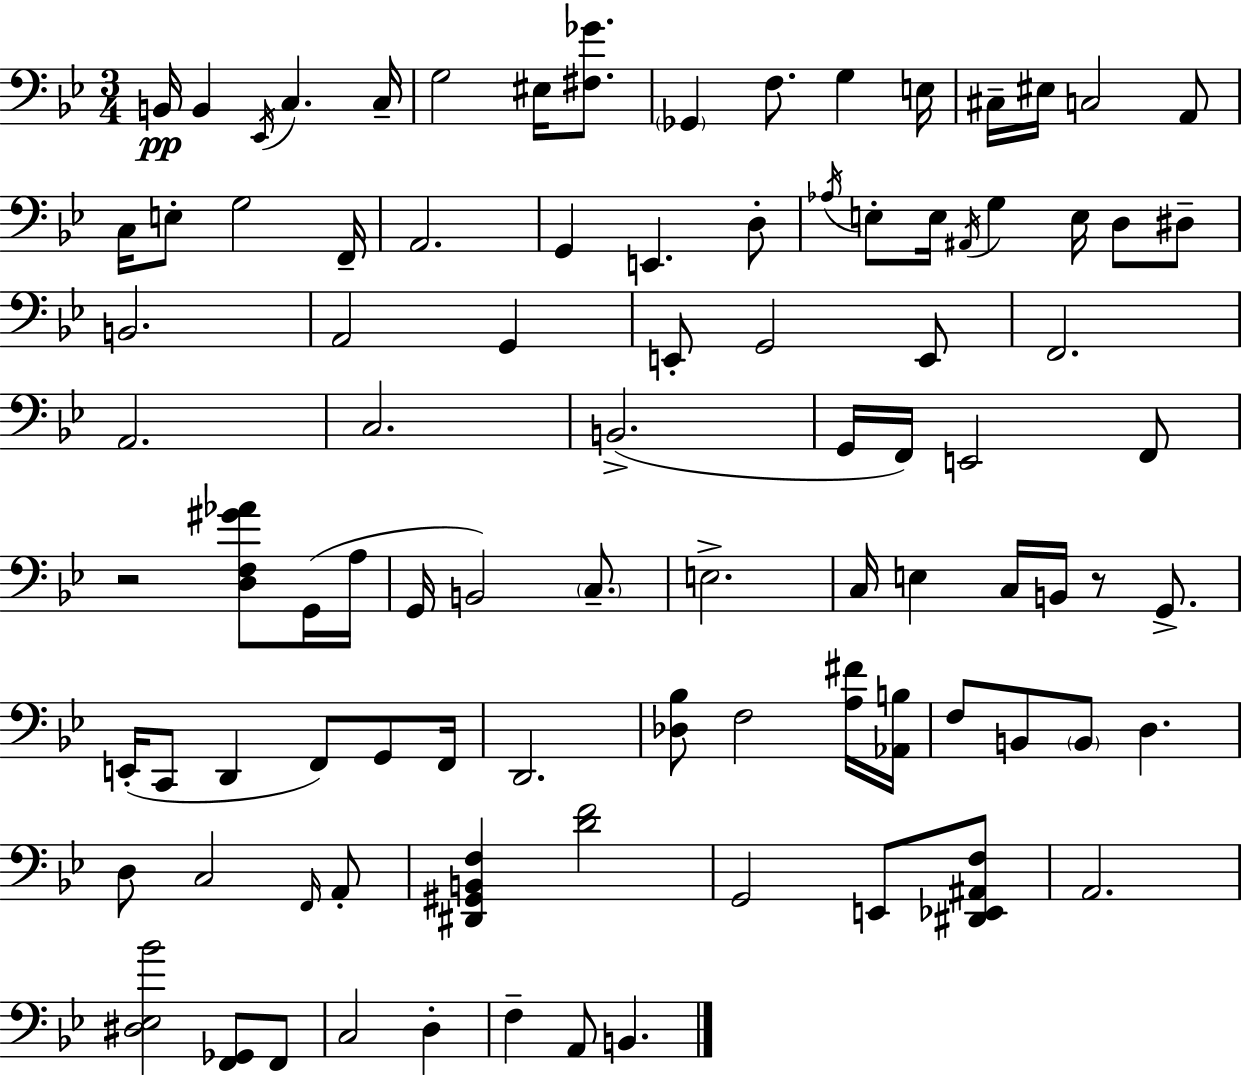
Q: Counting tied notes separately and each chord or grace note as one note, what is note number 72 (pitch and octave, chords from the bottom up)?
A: B2